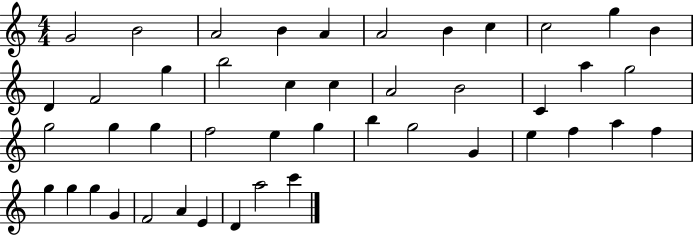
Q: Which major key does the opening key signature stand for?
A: C major